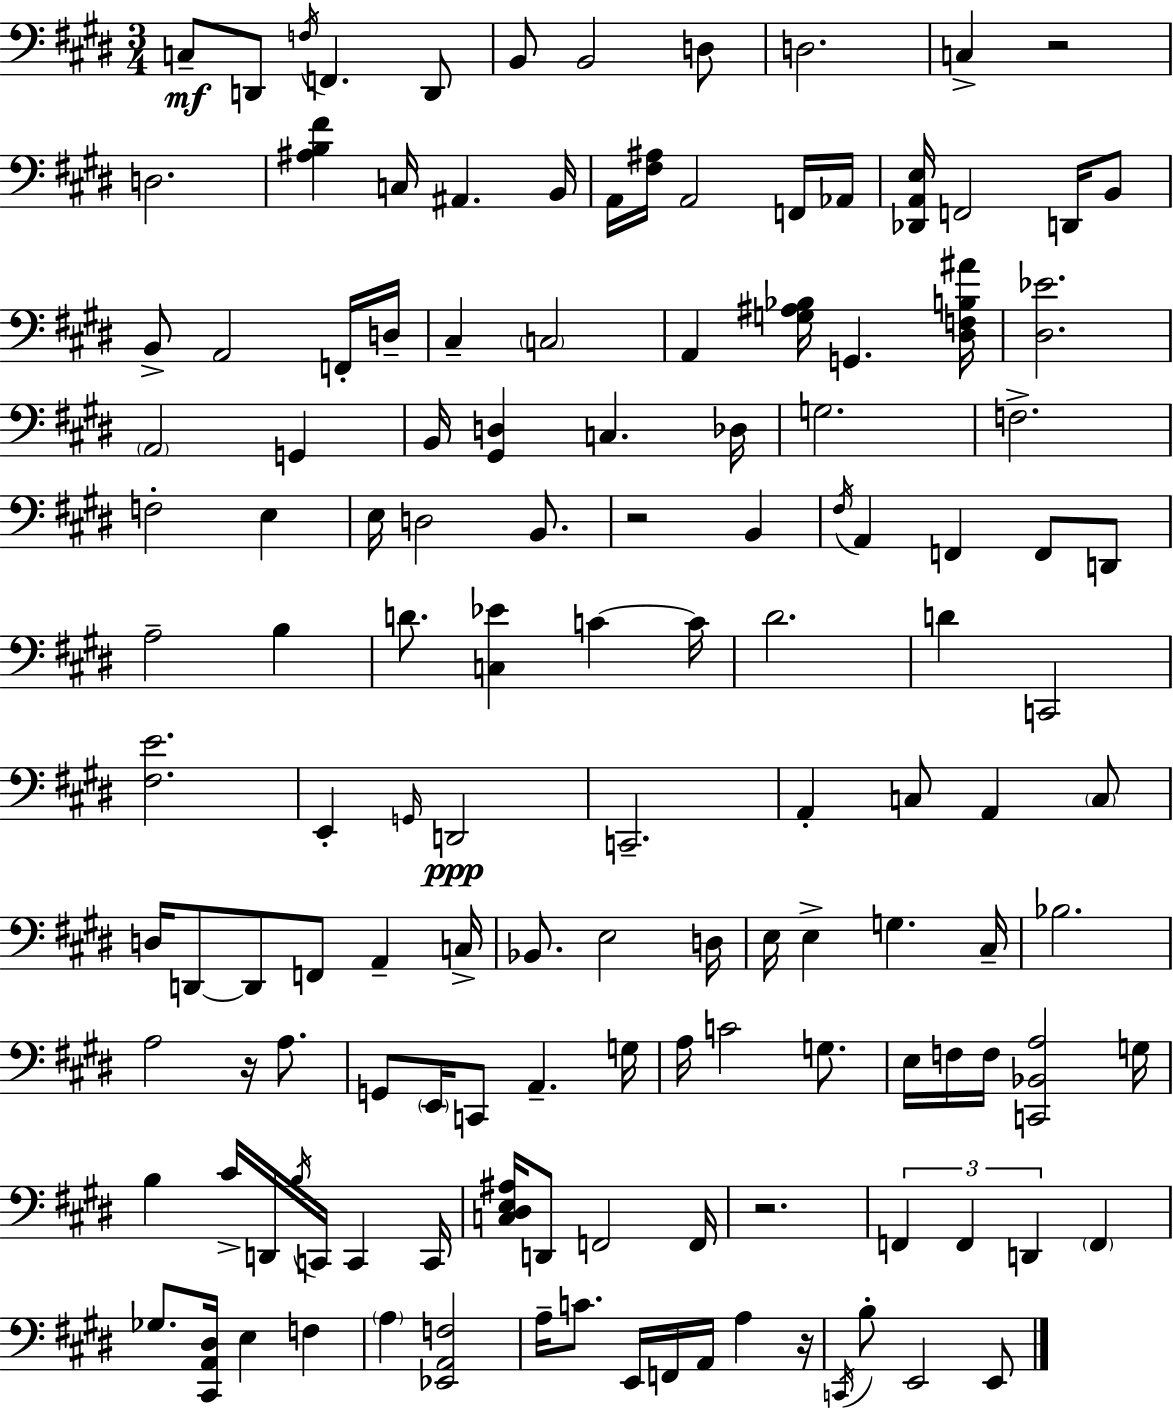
{
  \clef bass
  \numericTimeSignature
  \time 3/4
  \key e \major
  c8--\mf d,8 \acciaccatura { f16 } f,4. d,8 | b,8 b,2 d8 | d2. | c4-> r2 | \break d2. | <ais b fis'>4 c16 ais,4. b,16 | a,16 <fis ais>16 a,2 f,16 aes,16 | <des, a, e>16 f,2 d,16 b,8 | \break b,8-> a,2 f,16-. d16-- | cis4-- \parenthesize c2 | a,4 <g ais bes>16 g,4. <dis f b ais'>16 | <dis ees'>2. | \break \parenthesize a,2 g,4 | b,16 <gis, d>4 c4. des16 | g2. | f2.-> | \break f2-. e4 | e16 d2 b,8. | r2 b,4 | \acciaccatura { fis16 } a,4 f,4 f,8 d,8 | \break a2-- b4 | d'8. <c ees'>4 c'4~ c'16 | dis'2. | d'4 c,2 | \break <fis e'>2. | e,4-. \grace { g,16 } d,2\ppp | c,2.-- | a,4-. c8 a,4 \parenthesize c8 | \break d16 d,8~ d,8 f,8 a,4-- c16-> | bes,8. e2 d16 | e16 e4-> g4. cis16-- | bes2. | \break a2 r16 a8. | g,8 \parenthesize e,16 c,8 a,4.-- g16 | a16 c'2 g8. | e16 f16 f16 <c, bes, a>2 g16 | \break b4 cis'16-> d,16 \acciaccatura { b16 } c,16 c,4 c,16 | <c dis e ais>16 d,8 f,2 f,16 | r2. | \tuplet 3/2 { f,4 f,4 d,4 } \parenthesize f,4 | \break ges8. <cis, a, dis>16 e4 f4 | \parenthesize a4 <ees, a, f>2 | a16-- c'8. e,16 f,16 a,16 a4 r16 | \acciaccatura { c,16 } b8-. e,2 e,8 | \break \bar "|."
}